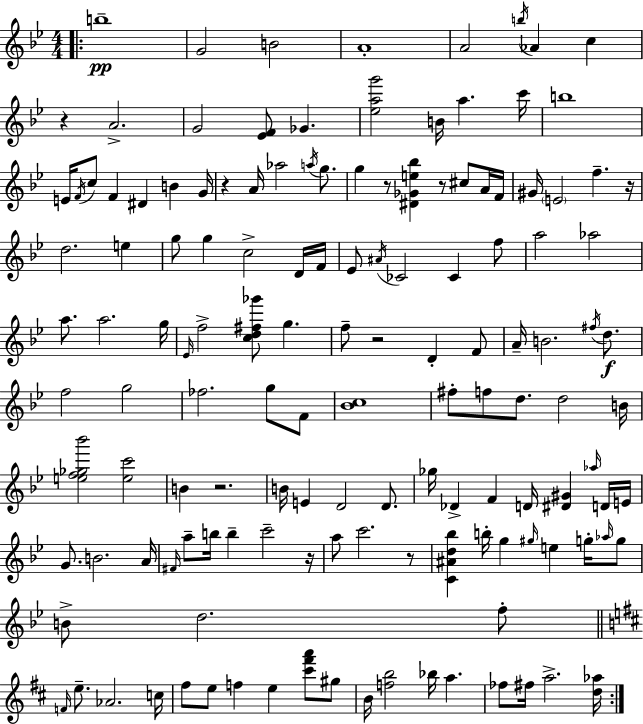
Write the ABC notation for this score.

X:1
T:
M:4/4
L:1/8
K:Gm
|: !pp!!tenuto!=b8 | G4 =B4 | .A8 | A4 {/=b/2} _A2 c2 |
z2 !accent!A6 | G4 [EF] _G3 | [eag']4 =B/2 a3 c'/2 | =b8 |
=E/2 {/F/2} c F2 ^D2 =B2 G/2 | z2 A/2 _a4 {/=a/2} g3/2 | g2 z [^D_G=eb]2 z ^c A/2 F/2 | ^G/2 =E4 !tenuto!f3 z/2 |
d6 =e2 | g g2 !accent!c4 D/2 F/2 | E {/^A/2} _C4 _C2 f | a4 _a4 |
a3/2 a6 g/2 | {E/2} !accent!f4 [cd^f_g'] =g3 | !tenuto!f z4 .D2 F | !tenuto!A/2 =B6 {/^f/2} !f!d3/2 |
f4 g4 | _f6 g =F | [Bc]8 | .^f =f d3/2 d4 =B/2 |
[=ef_gb']4 [=ec']4 | =B2 z6 | =B/2 =E2 D4 D3/2 | _g/2 !accent!_D2 F2 =D/2 [^D^G]2 {_a/2} =D/2 =E/2 |
G3/2 =B6 A/2 | {^F/2} !tenuto!a =b/2 !tenuto!=b2 !tenuto!c'4 z/2 | a c'6 z | [C^Adb]2 .=b/2 g2 {^g/2} =e2 .=g/2 {_a/2} =g |
!accent!=B d6 .f ||
K:D
{=F/2} !tenuto!e3/2 _A6 =c/2 | f e =f2 e2 [c'^f'a'] ^g | B/2 [=fb]4 _b/2 a3 | _f ^f/2 !accent!a6 [d_a]/2 :|